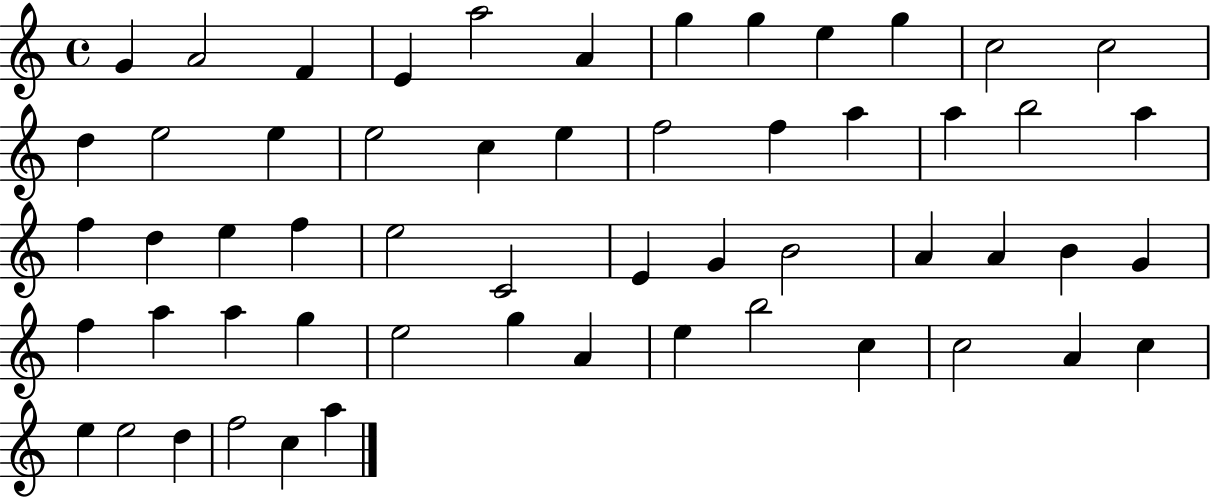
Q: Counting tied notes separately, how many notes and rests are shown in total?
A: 56